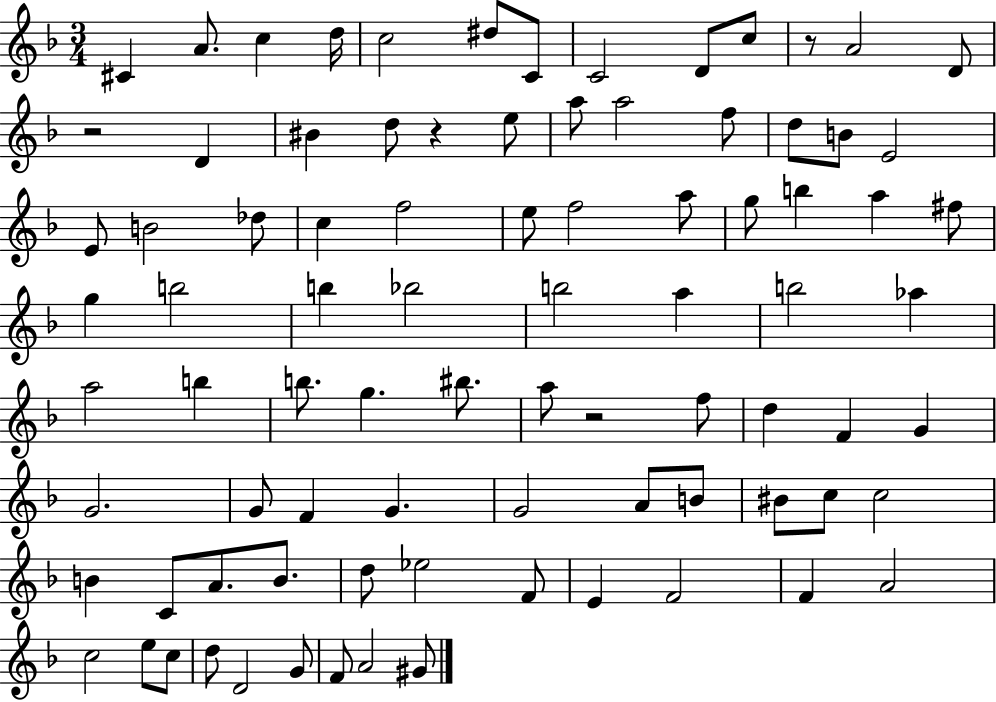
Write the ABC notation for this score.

X:1
T:
M:3/4
L:1/8
K:F
^C2 A3/2 =c2 d/2 | c4 ^d C | C4 D c | z A4 D |
z4 D2 | ^B2 d z2 e | a a4 f | d =B E4 |
E =B4 _d | c2 f4 | e f4 a | g =b2 a2 ^f |
g2 =b4 | =b2 _b4 | =b4 a2 | =b4 _a2 |
a4 =b2 | =b3/2 g3 ^b3/2 | a z4 f | d2 F2 G2 |
G6 | G F2 G3 | G4 A =B | ^B c c4 |
=B2 C A3/2 =B3/2 | d _e4 F | E2 F4 | F2 A4 |
c4 e c | d D4 G | F A4 ^G |]